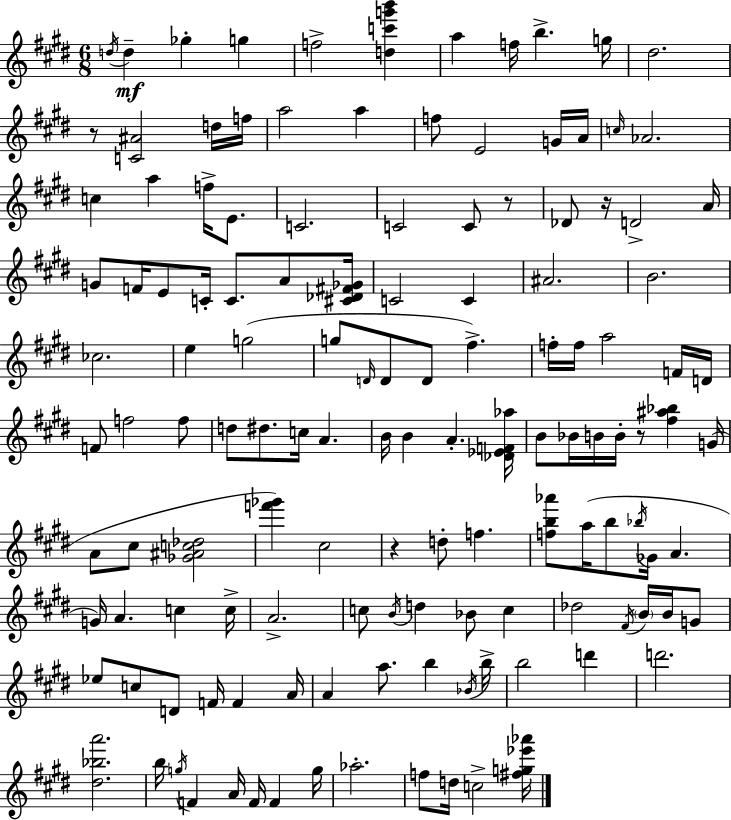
{D5/s} D5/q Gb5/q G5/q F5/h [D5,C6,G6,B6]/q A5/q F5/s B5/q. G5/s D#5/h. R/e [C4,A#4]/h D5/s F5/s A5/h A5/q F5/e E4/h G4/s A4/s {C5/s} Ab4/h. C5/q A5/q F5/s E4/e. C4/h. C4/h C4/e R/e Db4/e R/s D4/h A4/s G4/e F4/s E4/e C4/s C4/e. A4/e [C#4,Db4,F#4,Gb4]/s C4/h C4/q A#4/h. B4/h. Cb5/h. E5/q G5/h G5/e {D4/s} D4/e D4/e F#5/q. F5/s F5/s A5/h F4/s D4/s F4/e F5/h F5/e D5/e D#5/e. C5/s A4/q. B4/s B4/q A4/q. [Db4,Eb4,F4,Ab5]/s B4/e Bb4/s B4/s B4/s R/e [F#5,A#5,Bb5]/q G4/s A4/e C#5/e [Gb4,A#4,C5,Db5]/h [F6,Gb6]/q C#5/h R/q D5/e F5/q. [F5,B5,Ab6]/e A5/s B5/e {Bb5/s} Gb4/s A4/q. G4/s A4/q. C5/q C5/s A4/h. C5/e {B4/s} D5/q Bb4/e C5/q Db5/h {F#4/s} B4/s B4/s G4/e Eb5/e C5/e D4/e F4/s F4/q A4/s A4/q A5/e. B5/q {Bb4/s} B5/s B5/h D6/q D6/h. [D#5,Bb5,A6]/h. B5/s {G5/s} F4/q A4/s F4/s F4/q G5/s Ab5/h. F5/e D5/s C5/h [F#5,G5,Eb6,Ab6]/s